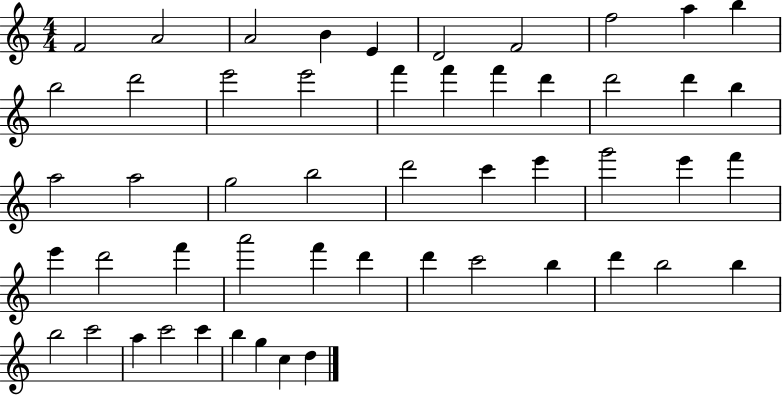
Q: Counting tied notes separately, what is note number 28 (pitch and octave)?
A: E6